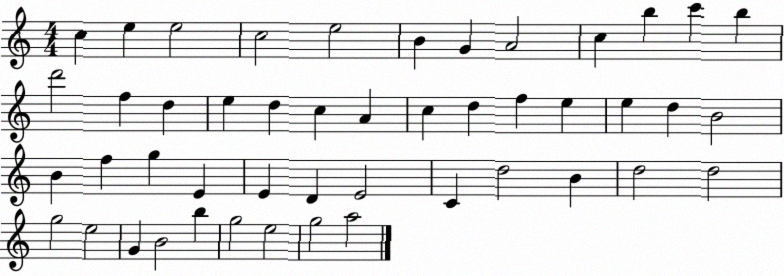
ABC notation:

X:1
T:
M:4/4
L:1/8
K:C
c2 e2 e4 | c4 e4 | B2 G2 A4 | c2 b2 c'2 b2 |
d'4 f2 d2 | e2 d2 c2 A2 | c2 d2 f2 e2 | e2 d2 B4 |
B2 f2 g2 E2 | E2 D2 E4 | C2 d4 B2 | d4 d4 |
g4 e4 | G2 B4 b2 | g4 e4 | g4 a4 |]